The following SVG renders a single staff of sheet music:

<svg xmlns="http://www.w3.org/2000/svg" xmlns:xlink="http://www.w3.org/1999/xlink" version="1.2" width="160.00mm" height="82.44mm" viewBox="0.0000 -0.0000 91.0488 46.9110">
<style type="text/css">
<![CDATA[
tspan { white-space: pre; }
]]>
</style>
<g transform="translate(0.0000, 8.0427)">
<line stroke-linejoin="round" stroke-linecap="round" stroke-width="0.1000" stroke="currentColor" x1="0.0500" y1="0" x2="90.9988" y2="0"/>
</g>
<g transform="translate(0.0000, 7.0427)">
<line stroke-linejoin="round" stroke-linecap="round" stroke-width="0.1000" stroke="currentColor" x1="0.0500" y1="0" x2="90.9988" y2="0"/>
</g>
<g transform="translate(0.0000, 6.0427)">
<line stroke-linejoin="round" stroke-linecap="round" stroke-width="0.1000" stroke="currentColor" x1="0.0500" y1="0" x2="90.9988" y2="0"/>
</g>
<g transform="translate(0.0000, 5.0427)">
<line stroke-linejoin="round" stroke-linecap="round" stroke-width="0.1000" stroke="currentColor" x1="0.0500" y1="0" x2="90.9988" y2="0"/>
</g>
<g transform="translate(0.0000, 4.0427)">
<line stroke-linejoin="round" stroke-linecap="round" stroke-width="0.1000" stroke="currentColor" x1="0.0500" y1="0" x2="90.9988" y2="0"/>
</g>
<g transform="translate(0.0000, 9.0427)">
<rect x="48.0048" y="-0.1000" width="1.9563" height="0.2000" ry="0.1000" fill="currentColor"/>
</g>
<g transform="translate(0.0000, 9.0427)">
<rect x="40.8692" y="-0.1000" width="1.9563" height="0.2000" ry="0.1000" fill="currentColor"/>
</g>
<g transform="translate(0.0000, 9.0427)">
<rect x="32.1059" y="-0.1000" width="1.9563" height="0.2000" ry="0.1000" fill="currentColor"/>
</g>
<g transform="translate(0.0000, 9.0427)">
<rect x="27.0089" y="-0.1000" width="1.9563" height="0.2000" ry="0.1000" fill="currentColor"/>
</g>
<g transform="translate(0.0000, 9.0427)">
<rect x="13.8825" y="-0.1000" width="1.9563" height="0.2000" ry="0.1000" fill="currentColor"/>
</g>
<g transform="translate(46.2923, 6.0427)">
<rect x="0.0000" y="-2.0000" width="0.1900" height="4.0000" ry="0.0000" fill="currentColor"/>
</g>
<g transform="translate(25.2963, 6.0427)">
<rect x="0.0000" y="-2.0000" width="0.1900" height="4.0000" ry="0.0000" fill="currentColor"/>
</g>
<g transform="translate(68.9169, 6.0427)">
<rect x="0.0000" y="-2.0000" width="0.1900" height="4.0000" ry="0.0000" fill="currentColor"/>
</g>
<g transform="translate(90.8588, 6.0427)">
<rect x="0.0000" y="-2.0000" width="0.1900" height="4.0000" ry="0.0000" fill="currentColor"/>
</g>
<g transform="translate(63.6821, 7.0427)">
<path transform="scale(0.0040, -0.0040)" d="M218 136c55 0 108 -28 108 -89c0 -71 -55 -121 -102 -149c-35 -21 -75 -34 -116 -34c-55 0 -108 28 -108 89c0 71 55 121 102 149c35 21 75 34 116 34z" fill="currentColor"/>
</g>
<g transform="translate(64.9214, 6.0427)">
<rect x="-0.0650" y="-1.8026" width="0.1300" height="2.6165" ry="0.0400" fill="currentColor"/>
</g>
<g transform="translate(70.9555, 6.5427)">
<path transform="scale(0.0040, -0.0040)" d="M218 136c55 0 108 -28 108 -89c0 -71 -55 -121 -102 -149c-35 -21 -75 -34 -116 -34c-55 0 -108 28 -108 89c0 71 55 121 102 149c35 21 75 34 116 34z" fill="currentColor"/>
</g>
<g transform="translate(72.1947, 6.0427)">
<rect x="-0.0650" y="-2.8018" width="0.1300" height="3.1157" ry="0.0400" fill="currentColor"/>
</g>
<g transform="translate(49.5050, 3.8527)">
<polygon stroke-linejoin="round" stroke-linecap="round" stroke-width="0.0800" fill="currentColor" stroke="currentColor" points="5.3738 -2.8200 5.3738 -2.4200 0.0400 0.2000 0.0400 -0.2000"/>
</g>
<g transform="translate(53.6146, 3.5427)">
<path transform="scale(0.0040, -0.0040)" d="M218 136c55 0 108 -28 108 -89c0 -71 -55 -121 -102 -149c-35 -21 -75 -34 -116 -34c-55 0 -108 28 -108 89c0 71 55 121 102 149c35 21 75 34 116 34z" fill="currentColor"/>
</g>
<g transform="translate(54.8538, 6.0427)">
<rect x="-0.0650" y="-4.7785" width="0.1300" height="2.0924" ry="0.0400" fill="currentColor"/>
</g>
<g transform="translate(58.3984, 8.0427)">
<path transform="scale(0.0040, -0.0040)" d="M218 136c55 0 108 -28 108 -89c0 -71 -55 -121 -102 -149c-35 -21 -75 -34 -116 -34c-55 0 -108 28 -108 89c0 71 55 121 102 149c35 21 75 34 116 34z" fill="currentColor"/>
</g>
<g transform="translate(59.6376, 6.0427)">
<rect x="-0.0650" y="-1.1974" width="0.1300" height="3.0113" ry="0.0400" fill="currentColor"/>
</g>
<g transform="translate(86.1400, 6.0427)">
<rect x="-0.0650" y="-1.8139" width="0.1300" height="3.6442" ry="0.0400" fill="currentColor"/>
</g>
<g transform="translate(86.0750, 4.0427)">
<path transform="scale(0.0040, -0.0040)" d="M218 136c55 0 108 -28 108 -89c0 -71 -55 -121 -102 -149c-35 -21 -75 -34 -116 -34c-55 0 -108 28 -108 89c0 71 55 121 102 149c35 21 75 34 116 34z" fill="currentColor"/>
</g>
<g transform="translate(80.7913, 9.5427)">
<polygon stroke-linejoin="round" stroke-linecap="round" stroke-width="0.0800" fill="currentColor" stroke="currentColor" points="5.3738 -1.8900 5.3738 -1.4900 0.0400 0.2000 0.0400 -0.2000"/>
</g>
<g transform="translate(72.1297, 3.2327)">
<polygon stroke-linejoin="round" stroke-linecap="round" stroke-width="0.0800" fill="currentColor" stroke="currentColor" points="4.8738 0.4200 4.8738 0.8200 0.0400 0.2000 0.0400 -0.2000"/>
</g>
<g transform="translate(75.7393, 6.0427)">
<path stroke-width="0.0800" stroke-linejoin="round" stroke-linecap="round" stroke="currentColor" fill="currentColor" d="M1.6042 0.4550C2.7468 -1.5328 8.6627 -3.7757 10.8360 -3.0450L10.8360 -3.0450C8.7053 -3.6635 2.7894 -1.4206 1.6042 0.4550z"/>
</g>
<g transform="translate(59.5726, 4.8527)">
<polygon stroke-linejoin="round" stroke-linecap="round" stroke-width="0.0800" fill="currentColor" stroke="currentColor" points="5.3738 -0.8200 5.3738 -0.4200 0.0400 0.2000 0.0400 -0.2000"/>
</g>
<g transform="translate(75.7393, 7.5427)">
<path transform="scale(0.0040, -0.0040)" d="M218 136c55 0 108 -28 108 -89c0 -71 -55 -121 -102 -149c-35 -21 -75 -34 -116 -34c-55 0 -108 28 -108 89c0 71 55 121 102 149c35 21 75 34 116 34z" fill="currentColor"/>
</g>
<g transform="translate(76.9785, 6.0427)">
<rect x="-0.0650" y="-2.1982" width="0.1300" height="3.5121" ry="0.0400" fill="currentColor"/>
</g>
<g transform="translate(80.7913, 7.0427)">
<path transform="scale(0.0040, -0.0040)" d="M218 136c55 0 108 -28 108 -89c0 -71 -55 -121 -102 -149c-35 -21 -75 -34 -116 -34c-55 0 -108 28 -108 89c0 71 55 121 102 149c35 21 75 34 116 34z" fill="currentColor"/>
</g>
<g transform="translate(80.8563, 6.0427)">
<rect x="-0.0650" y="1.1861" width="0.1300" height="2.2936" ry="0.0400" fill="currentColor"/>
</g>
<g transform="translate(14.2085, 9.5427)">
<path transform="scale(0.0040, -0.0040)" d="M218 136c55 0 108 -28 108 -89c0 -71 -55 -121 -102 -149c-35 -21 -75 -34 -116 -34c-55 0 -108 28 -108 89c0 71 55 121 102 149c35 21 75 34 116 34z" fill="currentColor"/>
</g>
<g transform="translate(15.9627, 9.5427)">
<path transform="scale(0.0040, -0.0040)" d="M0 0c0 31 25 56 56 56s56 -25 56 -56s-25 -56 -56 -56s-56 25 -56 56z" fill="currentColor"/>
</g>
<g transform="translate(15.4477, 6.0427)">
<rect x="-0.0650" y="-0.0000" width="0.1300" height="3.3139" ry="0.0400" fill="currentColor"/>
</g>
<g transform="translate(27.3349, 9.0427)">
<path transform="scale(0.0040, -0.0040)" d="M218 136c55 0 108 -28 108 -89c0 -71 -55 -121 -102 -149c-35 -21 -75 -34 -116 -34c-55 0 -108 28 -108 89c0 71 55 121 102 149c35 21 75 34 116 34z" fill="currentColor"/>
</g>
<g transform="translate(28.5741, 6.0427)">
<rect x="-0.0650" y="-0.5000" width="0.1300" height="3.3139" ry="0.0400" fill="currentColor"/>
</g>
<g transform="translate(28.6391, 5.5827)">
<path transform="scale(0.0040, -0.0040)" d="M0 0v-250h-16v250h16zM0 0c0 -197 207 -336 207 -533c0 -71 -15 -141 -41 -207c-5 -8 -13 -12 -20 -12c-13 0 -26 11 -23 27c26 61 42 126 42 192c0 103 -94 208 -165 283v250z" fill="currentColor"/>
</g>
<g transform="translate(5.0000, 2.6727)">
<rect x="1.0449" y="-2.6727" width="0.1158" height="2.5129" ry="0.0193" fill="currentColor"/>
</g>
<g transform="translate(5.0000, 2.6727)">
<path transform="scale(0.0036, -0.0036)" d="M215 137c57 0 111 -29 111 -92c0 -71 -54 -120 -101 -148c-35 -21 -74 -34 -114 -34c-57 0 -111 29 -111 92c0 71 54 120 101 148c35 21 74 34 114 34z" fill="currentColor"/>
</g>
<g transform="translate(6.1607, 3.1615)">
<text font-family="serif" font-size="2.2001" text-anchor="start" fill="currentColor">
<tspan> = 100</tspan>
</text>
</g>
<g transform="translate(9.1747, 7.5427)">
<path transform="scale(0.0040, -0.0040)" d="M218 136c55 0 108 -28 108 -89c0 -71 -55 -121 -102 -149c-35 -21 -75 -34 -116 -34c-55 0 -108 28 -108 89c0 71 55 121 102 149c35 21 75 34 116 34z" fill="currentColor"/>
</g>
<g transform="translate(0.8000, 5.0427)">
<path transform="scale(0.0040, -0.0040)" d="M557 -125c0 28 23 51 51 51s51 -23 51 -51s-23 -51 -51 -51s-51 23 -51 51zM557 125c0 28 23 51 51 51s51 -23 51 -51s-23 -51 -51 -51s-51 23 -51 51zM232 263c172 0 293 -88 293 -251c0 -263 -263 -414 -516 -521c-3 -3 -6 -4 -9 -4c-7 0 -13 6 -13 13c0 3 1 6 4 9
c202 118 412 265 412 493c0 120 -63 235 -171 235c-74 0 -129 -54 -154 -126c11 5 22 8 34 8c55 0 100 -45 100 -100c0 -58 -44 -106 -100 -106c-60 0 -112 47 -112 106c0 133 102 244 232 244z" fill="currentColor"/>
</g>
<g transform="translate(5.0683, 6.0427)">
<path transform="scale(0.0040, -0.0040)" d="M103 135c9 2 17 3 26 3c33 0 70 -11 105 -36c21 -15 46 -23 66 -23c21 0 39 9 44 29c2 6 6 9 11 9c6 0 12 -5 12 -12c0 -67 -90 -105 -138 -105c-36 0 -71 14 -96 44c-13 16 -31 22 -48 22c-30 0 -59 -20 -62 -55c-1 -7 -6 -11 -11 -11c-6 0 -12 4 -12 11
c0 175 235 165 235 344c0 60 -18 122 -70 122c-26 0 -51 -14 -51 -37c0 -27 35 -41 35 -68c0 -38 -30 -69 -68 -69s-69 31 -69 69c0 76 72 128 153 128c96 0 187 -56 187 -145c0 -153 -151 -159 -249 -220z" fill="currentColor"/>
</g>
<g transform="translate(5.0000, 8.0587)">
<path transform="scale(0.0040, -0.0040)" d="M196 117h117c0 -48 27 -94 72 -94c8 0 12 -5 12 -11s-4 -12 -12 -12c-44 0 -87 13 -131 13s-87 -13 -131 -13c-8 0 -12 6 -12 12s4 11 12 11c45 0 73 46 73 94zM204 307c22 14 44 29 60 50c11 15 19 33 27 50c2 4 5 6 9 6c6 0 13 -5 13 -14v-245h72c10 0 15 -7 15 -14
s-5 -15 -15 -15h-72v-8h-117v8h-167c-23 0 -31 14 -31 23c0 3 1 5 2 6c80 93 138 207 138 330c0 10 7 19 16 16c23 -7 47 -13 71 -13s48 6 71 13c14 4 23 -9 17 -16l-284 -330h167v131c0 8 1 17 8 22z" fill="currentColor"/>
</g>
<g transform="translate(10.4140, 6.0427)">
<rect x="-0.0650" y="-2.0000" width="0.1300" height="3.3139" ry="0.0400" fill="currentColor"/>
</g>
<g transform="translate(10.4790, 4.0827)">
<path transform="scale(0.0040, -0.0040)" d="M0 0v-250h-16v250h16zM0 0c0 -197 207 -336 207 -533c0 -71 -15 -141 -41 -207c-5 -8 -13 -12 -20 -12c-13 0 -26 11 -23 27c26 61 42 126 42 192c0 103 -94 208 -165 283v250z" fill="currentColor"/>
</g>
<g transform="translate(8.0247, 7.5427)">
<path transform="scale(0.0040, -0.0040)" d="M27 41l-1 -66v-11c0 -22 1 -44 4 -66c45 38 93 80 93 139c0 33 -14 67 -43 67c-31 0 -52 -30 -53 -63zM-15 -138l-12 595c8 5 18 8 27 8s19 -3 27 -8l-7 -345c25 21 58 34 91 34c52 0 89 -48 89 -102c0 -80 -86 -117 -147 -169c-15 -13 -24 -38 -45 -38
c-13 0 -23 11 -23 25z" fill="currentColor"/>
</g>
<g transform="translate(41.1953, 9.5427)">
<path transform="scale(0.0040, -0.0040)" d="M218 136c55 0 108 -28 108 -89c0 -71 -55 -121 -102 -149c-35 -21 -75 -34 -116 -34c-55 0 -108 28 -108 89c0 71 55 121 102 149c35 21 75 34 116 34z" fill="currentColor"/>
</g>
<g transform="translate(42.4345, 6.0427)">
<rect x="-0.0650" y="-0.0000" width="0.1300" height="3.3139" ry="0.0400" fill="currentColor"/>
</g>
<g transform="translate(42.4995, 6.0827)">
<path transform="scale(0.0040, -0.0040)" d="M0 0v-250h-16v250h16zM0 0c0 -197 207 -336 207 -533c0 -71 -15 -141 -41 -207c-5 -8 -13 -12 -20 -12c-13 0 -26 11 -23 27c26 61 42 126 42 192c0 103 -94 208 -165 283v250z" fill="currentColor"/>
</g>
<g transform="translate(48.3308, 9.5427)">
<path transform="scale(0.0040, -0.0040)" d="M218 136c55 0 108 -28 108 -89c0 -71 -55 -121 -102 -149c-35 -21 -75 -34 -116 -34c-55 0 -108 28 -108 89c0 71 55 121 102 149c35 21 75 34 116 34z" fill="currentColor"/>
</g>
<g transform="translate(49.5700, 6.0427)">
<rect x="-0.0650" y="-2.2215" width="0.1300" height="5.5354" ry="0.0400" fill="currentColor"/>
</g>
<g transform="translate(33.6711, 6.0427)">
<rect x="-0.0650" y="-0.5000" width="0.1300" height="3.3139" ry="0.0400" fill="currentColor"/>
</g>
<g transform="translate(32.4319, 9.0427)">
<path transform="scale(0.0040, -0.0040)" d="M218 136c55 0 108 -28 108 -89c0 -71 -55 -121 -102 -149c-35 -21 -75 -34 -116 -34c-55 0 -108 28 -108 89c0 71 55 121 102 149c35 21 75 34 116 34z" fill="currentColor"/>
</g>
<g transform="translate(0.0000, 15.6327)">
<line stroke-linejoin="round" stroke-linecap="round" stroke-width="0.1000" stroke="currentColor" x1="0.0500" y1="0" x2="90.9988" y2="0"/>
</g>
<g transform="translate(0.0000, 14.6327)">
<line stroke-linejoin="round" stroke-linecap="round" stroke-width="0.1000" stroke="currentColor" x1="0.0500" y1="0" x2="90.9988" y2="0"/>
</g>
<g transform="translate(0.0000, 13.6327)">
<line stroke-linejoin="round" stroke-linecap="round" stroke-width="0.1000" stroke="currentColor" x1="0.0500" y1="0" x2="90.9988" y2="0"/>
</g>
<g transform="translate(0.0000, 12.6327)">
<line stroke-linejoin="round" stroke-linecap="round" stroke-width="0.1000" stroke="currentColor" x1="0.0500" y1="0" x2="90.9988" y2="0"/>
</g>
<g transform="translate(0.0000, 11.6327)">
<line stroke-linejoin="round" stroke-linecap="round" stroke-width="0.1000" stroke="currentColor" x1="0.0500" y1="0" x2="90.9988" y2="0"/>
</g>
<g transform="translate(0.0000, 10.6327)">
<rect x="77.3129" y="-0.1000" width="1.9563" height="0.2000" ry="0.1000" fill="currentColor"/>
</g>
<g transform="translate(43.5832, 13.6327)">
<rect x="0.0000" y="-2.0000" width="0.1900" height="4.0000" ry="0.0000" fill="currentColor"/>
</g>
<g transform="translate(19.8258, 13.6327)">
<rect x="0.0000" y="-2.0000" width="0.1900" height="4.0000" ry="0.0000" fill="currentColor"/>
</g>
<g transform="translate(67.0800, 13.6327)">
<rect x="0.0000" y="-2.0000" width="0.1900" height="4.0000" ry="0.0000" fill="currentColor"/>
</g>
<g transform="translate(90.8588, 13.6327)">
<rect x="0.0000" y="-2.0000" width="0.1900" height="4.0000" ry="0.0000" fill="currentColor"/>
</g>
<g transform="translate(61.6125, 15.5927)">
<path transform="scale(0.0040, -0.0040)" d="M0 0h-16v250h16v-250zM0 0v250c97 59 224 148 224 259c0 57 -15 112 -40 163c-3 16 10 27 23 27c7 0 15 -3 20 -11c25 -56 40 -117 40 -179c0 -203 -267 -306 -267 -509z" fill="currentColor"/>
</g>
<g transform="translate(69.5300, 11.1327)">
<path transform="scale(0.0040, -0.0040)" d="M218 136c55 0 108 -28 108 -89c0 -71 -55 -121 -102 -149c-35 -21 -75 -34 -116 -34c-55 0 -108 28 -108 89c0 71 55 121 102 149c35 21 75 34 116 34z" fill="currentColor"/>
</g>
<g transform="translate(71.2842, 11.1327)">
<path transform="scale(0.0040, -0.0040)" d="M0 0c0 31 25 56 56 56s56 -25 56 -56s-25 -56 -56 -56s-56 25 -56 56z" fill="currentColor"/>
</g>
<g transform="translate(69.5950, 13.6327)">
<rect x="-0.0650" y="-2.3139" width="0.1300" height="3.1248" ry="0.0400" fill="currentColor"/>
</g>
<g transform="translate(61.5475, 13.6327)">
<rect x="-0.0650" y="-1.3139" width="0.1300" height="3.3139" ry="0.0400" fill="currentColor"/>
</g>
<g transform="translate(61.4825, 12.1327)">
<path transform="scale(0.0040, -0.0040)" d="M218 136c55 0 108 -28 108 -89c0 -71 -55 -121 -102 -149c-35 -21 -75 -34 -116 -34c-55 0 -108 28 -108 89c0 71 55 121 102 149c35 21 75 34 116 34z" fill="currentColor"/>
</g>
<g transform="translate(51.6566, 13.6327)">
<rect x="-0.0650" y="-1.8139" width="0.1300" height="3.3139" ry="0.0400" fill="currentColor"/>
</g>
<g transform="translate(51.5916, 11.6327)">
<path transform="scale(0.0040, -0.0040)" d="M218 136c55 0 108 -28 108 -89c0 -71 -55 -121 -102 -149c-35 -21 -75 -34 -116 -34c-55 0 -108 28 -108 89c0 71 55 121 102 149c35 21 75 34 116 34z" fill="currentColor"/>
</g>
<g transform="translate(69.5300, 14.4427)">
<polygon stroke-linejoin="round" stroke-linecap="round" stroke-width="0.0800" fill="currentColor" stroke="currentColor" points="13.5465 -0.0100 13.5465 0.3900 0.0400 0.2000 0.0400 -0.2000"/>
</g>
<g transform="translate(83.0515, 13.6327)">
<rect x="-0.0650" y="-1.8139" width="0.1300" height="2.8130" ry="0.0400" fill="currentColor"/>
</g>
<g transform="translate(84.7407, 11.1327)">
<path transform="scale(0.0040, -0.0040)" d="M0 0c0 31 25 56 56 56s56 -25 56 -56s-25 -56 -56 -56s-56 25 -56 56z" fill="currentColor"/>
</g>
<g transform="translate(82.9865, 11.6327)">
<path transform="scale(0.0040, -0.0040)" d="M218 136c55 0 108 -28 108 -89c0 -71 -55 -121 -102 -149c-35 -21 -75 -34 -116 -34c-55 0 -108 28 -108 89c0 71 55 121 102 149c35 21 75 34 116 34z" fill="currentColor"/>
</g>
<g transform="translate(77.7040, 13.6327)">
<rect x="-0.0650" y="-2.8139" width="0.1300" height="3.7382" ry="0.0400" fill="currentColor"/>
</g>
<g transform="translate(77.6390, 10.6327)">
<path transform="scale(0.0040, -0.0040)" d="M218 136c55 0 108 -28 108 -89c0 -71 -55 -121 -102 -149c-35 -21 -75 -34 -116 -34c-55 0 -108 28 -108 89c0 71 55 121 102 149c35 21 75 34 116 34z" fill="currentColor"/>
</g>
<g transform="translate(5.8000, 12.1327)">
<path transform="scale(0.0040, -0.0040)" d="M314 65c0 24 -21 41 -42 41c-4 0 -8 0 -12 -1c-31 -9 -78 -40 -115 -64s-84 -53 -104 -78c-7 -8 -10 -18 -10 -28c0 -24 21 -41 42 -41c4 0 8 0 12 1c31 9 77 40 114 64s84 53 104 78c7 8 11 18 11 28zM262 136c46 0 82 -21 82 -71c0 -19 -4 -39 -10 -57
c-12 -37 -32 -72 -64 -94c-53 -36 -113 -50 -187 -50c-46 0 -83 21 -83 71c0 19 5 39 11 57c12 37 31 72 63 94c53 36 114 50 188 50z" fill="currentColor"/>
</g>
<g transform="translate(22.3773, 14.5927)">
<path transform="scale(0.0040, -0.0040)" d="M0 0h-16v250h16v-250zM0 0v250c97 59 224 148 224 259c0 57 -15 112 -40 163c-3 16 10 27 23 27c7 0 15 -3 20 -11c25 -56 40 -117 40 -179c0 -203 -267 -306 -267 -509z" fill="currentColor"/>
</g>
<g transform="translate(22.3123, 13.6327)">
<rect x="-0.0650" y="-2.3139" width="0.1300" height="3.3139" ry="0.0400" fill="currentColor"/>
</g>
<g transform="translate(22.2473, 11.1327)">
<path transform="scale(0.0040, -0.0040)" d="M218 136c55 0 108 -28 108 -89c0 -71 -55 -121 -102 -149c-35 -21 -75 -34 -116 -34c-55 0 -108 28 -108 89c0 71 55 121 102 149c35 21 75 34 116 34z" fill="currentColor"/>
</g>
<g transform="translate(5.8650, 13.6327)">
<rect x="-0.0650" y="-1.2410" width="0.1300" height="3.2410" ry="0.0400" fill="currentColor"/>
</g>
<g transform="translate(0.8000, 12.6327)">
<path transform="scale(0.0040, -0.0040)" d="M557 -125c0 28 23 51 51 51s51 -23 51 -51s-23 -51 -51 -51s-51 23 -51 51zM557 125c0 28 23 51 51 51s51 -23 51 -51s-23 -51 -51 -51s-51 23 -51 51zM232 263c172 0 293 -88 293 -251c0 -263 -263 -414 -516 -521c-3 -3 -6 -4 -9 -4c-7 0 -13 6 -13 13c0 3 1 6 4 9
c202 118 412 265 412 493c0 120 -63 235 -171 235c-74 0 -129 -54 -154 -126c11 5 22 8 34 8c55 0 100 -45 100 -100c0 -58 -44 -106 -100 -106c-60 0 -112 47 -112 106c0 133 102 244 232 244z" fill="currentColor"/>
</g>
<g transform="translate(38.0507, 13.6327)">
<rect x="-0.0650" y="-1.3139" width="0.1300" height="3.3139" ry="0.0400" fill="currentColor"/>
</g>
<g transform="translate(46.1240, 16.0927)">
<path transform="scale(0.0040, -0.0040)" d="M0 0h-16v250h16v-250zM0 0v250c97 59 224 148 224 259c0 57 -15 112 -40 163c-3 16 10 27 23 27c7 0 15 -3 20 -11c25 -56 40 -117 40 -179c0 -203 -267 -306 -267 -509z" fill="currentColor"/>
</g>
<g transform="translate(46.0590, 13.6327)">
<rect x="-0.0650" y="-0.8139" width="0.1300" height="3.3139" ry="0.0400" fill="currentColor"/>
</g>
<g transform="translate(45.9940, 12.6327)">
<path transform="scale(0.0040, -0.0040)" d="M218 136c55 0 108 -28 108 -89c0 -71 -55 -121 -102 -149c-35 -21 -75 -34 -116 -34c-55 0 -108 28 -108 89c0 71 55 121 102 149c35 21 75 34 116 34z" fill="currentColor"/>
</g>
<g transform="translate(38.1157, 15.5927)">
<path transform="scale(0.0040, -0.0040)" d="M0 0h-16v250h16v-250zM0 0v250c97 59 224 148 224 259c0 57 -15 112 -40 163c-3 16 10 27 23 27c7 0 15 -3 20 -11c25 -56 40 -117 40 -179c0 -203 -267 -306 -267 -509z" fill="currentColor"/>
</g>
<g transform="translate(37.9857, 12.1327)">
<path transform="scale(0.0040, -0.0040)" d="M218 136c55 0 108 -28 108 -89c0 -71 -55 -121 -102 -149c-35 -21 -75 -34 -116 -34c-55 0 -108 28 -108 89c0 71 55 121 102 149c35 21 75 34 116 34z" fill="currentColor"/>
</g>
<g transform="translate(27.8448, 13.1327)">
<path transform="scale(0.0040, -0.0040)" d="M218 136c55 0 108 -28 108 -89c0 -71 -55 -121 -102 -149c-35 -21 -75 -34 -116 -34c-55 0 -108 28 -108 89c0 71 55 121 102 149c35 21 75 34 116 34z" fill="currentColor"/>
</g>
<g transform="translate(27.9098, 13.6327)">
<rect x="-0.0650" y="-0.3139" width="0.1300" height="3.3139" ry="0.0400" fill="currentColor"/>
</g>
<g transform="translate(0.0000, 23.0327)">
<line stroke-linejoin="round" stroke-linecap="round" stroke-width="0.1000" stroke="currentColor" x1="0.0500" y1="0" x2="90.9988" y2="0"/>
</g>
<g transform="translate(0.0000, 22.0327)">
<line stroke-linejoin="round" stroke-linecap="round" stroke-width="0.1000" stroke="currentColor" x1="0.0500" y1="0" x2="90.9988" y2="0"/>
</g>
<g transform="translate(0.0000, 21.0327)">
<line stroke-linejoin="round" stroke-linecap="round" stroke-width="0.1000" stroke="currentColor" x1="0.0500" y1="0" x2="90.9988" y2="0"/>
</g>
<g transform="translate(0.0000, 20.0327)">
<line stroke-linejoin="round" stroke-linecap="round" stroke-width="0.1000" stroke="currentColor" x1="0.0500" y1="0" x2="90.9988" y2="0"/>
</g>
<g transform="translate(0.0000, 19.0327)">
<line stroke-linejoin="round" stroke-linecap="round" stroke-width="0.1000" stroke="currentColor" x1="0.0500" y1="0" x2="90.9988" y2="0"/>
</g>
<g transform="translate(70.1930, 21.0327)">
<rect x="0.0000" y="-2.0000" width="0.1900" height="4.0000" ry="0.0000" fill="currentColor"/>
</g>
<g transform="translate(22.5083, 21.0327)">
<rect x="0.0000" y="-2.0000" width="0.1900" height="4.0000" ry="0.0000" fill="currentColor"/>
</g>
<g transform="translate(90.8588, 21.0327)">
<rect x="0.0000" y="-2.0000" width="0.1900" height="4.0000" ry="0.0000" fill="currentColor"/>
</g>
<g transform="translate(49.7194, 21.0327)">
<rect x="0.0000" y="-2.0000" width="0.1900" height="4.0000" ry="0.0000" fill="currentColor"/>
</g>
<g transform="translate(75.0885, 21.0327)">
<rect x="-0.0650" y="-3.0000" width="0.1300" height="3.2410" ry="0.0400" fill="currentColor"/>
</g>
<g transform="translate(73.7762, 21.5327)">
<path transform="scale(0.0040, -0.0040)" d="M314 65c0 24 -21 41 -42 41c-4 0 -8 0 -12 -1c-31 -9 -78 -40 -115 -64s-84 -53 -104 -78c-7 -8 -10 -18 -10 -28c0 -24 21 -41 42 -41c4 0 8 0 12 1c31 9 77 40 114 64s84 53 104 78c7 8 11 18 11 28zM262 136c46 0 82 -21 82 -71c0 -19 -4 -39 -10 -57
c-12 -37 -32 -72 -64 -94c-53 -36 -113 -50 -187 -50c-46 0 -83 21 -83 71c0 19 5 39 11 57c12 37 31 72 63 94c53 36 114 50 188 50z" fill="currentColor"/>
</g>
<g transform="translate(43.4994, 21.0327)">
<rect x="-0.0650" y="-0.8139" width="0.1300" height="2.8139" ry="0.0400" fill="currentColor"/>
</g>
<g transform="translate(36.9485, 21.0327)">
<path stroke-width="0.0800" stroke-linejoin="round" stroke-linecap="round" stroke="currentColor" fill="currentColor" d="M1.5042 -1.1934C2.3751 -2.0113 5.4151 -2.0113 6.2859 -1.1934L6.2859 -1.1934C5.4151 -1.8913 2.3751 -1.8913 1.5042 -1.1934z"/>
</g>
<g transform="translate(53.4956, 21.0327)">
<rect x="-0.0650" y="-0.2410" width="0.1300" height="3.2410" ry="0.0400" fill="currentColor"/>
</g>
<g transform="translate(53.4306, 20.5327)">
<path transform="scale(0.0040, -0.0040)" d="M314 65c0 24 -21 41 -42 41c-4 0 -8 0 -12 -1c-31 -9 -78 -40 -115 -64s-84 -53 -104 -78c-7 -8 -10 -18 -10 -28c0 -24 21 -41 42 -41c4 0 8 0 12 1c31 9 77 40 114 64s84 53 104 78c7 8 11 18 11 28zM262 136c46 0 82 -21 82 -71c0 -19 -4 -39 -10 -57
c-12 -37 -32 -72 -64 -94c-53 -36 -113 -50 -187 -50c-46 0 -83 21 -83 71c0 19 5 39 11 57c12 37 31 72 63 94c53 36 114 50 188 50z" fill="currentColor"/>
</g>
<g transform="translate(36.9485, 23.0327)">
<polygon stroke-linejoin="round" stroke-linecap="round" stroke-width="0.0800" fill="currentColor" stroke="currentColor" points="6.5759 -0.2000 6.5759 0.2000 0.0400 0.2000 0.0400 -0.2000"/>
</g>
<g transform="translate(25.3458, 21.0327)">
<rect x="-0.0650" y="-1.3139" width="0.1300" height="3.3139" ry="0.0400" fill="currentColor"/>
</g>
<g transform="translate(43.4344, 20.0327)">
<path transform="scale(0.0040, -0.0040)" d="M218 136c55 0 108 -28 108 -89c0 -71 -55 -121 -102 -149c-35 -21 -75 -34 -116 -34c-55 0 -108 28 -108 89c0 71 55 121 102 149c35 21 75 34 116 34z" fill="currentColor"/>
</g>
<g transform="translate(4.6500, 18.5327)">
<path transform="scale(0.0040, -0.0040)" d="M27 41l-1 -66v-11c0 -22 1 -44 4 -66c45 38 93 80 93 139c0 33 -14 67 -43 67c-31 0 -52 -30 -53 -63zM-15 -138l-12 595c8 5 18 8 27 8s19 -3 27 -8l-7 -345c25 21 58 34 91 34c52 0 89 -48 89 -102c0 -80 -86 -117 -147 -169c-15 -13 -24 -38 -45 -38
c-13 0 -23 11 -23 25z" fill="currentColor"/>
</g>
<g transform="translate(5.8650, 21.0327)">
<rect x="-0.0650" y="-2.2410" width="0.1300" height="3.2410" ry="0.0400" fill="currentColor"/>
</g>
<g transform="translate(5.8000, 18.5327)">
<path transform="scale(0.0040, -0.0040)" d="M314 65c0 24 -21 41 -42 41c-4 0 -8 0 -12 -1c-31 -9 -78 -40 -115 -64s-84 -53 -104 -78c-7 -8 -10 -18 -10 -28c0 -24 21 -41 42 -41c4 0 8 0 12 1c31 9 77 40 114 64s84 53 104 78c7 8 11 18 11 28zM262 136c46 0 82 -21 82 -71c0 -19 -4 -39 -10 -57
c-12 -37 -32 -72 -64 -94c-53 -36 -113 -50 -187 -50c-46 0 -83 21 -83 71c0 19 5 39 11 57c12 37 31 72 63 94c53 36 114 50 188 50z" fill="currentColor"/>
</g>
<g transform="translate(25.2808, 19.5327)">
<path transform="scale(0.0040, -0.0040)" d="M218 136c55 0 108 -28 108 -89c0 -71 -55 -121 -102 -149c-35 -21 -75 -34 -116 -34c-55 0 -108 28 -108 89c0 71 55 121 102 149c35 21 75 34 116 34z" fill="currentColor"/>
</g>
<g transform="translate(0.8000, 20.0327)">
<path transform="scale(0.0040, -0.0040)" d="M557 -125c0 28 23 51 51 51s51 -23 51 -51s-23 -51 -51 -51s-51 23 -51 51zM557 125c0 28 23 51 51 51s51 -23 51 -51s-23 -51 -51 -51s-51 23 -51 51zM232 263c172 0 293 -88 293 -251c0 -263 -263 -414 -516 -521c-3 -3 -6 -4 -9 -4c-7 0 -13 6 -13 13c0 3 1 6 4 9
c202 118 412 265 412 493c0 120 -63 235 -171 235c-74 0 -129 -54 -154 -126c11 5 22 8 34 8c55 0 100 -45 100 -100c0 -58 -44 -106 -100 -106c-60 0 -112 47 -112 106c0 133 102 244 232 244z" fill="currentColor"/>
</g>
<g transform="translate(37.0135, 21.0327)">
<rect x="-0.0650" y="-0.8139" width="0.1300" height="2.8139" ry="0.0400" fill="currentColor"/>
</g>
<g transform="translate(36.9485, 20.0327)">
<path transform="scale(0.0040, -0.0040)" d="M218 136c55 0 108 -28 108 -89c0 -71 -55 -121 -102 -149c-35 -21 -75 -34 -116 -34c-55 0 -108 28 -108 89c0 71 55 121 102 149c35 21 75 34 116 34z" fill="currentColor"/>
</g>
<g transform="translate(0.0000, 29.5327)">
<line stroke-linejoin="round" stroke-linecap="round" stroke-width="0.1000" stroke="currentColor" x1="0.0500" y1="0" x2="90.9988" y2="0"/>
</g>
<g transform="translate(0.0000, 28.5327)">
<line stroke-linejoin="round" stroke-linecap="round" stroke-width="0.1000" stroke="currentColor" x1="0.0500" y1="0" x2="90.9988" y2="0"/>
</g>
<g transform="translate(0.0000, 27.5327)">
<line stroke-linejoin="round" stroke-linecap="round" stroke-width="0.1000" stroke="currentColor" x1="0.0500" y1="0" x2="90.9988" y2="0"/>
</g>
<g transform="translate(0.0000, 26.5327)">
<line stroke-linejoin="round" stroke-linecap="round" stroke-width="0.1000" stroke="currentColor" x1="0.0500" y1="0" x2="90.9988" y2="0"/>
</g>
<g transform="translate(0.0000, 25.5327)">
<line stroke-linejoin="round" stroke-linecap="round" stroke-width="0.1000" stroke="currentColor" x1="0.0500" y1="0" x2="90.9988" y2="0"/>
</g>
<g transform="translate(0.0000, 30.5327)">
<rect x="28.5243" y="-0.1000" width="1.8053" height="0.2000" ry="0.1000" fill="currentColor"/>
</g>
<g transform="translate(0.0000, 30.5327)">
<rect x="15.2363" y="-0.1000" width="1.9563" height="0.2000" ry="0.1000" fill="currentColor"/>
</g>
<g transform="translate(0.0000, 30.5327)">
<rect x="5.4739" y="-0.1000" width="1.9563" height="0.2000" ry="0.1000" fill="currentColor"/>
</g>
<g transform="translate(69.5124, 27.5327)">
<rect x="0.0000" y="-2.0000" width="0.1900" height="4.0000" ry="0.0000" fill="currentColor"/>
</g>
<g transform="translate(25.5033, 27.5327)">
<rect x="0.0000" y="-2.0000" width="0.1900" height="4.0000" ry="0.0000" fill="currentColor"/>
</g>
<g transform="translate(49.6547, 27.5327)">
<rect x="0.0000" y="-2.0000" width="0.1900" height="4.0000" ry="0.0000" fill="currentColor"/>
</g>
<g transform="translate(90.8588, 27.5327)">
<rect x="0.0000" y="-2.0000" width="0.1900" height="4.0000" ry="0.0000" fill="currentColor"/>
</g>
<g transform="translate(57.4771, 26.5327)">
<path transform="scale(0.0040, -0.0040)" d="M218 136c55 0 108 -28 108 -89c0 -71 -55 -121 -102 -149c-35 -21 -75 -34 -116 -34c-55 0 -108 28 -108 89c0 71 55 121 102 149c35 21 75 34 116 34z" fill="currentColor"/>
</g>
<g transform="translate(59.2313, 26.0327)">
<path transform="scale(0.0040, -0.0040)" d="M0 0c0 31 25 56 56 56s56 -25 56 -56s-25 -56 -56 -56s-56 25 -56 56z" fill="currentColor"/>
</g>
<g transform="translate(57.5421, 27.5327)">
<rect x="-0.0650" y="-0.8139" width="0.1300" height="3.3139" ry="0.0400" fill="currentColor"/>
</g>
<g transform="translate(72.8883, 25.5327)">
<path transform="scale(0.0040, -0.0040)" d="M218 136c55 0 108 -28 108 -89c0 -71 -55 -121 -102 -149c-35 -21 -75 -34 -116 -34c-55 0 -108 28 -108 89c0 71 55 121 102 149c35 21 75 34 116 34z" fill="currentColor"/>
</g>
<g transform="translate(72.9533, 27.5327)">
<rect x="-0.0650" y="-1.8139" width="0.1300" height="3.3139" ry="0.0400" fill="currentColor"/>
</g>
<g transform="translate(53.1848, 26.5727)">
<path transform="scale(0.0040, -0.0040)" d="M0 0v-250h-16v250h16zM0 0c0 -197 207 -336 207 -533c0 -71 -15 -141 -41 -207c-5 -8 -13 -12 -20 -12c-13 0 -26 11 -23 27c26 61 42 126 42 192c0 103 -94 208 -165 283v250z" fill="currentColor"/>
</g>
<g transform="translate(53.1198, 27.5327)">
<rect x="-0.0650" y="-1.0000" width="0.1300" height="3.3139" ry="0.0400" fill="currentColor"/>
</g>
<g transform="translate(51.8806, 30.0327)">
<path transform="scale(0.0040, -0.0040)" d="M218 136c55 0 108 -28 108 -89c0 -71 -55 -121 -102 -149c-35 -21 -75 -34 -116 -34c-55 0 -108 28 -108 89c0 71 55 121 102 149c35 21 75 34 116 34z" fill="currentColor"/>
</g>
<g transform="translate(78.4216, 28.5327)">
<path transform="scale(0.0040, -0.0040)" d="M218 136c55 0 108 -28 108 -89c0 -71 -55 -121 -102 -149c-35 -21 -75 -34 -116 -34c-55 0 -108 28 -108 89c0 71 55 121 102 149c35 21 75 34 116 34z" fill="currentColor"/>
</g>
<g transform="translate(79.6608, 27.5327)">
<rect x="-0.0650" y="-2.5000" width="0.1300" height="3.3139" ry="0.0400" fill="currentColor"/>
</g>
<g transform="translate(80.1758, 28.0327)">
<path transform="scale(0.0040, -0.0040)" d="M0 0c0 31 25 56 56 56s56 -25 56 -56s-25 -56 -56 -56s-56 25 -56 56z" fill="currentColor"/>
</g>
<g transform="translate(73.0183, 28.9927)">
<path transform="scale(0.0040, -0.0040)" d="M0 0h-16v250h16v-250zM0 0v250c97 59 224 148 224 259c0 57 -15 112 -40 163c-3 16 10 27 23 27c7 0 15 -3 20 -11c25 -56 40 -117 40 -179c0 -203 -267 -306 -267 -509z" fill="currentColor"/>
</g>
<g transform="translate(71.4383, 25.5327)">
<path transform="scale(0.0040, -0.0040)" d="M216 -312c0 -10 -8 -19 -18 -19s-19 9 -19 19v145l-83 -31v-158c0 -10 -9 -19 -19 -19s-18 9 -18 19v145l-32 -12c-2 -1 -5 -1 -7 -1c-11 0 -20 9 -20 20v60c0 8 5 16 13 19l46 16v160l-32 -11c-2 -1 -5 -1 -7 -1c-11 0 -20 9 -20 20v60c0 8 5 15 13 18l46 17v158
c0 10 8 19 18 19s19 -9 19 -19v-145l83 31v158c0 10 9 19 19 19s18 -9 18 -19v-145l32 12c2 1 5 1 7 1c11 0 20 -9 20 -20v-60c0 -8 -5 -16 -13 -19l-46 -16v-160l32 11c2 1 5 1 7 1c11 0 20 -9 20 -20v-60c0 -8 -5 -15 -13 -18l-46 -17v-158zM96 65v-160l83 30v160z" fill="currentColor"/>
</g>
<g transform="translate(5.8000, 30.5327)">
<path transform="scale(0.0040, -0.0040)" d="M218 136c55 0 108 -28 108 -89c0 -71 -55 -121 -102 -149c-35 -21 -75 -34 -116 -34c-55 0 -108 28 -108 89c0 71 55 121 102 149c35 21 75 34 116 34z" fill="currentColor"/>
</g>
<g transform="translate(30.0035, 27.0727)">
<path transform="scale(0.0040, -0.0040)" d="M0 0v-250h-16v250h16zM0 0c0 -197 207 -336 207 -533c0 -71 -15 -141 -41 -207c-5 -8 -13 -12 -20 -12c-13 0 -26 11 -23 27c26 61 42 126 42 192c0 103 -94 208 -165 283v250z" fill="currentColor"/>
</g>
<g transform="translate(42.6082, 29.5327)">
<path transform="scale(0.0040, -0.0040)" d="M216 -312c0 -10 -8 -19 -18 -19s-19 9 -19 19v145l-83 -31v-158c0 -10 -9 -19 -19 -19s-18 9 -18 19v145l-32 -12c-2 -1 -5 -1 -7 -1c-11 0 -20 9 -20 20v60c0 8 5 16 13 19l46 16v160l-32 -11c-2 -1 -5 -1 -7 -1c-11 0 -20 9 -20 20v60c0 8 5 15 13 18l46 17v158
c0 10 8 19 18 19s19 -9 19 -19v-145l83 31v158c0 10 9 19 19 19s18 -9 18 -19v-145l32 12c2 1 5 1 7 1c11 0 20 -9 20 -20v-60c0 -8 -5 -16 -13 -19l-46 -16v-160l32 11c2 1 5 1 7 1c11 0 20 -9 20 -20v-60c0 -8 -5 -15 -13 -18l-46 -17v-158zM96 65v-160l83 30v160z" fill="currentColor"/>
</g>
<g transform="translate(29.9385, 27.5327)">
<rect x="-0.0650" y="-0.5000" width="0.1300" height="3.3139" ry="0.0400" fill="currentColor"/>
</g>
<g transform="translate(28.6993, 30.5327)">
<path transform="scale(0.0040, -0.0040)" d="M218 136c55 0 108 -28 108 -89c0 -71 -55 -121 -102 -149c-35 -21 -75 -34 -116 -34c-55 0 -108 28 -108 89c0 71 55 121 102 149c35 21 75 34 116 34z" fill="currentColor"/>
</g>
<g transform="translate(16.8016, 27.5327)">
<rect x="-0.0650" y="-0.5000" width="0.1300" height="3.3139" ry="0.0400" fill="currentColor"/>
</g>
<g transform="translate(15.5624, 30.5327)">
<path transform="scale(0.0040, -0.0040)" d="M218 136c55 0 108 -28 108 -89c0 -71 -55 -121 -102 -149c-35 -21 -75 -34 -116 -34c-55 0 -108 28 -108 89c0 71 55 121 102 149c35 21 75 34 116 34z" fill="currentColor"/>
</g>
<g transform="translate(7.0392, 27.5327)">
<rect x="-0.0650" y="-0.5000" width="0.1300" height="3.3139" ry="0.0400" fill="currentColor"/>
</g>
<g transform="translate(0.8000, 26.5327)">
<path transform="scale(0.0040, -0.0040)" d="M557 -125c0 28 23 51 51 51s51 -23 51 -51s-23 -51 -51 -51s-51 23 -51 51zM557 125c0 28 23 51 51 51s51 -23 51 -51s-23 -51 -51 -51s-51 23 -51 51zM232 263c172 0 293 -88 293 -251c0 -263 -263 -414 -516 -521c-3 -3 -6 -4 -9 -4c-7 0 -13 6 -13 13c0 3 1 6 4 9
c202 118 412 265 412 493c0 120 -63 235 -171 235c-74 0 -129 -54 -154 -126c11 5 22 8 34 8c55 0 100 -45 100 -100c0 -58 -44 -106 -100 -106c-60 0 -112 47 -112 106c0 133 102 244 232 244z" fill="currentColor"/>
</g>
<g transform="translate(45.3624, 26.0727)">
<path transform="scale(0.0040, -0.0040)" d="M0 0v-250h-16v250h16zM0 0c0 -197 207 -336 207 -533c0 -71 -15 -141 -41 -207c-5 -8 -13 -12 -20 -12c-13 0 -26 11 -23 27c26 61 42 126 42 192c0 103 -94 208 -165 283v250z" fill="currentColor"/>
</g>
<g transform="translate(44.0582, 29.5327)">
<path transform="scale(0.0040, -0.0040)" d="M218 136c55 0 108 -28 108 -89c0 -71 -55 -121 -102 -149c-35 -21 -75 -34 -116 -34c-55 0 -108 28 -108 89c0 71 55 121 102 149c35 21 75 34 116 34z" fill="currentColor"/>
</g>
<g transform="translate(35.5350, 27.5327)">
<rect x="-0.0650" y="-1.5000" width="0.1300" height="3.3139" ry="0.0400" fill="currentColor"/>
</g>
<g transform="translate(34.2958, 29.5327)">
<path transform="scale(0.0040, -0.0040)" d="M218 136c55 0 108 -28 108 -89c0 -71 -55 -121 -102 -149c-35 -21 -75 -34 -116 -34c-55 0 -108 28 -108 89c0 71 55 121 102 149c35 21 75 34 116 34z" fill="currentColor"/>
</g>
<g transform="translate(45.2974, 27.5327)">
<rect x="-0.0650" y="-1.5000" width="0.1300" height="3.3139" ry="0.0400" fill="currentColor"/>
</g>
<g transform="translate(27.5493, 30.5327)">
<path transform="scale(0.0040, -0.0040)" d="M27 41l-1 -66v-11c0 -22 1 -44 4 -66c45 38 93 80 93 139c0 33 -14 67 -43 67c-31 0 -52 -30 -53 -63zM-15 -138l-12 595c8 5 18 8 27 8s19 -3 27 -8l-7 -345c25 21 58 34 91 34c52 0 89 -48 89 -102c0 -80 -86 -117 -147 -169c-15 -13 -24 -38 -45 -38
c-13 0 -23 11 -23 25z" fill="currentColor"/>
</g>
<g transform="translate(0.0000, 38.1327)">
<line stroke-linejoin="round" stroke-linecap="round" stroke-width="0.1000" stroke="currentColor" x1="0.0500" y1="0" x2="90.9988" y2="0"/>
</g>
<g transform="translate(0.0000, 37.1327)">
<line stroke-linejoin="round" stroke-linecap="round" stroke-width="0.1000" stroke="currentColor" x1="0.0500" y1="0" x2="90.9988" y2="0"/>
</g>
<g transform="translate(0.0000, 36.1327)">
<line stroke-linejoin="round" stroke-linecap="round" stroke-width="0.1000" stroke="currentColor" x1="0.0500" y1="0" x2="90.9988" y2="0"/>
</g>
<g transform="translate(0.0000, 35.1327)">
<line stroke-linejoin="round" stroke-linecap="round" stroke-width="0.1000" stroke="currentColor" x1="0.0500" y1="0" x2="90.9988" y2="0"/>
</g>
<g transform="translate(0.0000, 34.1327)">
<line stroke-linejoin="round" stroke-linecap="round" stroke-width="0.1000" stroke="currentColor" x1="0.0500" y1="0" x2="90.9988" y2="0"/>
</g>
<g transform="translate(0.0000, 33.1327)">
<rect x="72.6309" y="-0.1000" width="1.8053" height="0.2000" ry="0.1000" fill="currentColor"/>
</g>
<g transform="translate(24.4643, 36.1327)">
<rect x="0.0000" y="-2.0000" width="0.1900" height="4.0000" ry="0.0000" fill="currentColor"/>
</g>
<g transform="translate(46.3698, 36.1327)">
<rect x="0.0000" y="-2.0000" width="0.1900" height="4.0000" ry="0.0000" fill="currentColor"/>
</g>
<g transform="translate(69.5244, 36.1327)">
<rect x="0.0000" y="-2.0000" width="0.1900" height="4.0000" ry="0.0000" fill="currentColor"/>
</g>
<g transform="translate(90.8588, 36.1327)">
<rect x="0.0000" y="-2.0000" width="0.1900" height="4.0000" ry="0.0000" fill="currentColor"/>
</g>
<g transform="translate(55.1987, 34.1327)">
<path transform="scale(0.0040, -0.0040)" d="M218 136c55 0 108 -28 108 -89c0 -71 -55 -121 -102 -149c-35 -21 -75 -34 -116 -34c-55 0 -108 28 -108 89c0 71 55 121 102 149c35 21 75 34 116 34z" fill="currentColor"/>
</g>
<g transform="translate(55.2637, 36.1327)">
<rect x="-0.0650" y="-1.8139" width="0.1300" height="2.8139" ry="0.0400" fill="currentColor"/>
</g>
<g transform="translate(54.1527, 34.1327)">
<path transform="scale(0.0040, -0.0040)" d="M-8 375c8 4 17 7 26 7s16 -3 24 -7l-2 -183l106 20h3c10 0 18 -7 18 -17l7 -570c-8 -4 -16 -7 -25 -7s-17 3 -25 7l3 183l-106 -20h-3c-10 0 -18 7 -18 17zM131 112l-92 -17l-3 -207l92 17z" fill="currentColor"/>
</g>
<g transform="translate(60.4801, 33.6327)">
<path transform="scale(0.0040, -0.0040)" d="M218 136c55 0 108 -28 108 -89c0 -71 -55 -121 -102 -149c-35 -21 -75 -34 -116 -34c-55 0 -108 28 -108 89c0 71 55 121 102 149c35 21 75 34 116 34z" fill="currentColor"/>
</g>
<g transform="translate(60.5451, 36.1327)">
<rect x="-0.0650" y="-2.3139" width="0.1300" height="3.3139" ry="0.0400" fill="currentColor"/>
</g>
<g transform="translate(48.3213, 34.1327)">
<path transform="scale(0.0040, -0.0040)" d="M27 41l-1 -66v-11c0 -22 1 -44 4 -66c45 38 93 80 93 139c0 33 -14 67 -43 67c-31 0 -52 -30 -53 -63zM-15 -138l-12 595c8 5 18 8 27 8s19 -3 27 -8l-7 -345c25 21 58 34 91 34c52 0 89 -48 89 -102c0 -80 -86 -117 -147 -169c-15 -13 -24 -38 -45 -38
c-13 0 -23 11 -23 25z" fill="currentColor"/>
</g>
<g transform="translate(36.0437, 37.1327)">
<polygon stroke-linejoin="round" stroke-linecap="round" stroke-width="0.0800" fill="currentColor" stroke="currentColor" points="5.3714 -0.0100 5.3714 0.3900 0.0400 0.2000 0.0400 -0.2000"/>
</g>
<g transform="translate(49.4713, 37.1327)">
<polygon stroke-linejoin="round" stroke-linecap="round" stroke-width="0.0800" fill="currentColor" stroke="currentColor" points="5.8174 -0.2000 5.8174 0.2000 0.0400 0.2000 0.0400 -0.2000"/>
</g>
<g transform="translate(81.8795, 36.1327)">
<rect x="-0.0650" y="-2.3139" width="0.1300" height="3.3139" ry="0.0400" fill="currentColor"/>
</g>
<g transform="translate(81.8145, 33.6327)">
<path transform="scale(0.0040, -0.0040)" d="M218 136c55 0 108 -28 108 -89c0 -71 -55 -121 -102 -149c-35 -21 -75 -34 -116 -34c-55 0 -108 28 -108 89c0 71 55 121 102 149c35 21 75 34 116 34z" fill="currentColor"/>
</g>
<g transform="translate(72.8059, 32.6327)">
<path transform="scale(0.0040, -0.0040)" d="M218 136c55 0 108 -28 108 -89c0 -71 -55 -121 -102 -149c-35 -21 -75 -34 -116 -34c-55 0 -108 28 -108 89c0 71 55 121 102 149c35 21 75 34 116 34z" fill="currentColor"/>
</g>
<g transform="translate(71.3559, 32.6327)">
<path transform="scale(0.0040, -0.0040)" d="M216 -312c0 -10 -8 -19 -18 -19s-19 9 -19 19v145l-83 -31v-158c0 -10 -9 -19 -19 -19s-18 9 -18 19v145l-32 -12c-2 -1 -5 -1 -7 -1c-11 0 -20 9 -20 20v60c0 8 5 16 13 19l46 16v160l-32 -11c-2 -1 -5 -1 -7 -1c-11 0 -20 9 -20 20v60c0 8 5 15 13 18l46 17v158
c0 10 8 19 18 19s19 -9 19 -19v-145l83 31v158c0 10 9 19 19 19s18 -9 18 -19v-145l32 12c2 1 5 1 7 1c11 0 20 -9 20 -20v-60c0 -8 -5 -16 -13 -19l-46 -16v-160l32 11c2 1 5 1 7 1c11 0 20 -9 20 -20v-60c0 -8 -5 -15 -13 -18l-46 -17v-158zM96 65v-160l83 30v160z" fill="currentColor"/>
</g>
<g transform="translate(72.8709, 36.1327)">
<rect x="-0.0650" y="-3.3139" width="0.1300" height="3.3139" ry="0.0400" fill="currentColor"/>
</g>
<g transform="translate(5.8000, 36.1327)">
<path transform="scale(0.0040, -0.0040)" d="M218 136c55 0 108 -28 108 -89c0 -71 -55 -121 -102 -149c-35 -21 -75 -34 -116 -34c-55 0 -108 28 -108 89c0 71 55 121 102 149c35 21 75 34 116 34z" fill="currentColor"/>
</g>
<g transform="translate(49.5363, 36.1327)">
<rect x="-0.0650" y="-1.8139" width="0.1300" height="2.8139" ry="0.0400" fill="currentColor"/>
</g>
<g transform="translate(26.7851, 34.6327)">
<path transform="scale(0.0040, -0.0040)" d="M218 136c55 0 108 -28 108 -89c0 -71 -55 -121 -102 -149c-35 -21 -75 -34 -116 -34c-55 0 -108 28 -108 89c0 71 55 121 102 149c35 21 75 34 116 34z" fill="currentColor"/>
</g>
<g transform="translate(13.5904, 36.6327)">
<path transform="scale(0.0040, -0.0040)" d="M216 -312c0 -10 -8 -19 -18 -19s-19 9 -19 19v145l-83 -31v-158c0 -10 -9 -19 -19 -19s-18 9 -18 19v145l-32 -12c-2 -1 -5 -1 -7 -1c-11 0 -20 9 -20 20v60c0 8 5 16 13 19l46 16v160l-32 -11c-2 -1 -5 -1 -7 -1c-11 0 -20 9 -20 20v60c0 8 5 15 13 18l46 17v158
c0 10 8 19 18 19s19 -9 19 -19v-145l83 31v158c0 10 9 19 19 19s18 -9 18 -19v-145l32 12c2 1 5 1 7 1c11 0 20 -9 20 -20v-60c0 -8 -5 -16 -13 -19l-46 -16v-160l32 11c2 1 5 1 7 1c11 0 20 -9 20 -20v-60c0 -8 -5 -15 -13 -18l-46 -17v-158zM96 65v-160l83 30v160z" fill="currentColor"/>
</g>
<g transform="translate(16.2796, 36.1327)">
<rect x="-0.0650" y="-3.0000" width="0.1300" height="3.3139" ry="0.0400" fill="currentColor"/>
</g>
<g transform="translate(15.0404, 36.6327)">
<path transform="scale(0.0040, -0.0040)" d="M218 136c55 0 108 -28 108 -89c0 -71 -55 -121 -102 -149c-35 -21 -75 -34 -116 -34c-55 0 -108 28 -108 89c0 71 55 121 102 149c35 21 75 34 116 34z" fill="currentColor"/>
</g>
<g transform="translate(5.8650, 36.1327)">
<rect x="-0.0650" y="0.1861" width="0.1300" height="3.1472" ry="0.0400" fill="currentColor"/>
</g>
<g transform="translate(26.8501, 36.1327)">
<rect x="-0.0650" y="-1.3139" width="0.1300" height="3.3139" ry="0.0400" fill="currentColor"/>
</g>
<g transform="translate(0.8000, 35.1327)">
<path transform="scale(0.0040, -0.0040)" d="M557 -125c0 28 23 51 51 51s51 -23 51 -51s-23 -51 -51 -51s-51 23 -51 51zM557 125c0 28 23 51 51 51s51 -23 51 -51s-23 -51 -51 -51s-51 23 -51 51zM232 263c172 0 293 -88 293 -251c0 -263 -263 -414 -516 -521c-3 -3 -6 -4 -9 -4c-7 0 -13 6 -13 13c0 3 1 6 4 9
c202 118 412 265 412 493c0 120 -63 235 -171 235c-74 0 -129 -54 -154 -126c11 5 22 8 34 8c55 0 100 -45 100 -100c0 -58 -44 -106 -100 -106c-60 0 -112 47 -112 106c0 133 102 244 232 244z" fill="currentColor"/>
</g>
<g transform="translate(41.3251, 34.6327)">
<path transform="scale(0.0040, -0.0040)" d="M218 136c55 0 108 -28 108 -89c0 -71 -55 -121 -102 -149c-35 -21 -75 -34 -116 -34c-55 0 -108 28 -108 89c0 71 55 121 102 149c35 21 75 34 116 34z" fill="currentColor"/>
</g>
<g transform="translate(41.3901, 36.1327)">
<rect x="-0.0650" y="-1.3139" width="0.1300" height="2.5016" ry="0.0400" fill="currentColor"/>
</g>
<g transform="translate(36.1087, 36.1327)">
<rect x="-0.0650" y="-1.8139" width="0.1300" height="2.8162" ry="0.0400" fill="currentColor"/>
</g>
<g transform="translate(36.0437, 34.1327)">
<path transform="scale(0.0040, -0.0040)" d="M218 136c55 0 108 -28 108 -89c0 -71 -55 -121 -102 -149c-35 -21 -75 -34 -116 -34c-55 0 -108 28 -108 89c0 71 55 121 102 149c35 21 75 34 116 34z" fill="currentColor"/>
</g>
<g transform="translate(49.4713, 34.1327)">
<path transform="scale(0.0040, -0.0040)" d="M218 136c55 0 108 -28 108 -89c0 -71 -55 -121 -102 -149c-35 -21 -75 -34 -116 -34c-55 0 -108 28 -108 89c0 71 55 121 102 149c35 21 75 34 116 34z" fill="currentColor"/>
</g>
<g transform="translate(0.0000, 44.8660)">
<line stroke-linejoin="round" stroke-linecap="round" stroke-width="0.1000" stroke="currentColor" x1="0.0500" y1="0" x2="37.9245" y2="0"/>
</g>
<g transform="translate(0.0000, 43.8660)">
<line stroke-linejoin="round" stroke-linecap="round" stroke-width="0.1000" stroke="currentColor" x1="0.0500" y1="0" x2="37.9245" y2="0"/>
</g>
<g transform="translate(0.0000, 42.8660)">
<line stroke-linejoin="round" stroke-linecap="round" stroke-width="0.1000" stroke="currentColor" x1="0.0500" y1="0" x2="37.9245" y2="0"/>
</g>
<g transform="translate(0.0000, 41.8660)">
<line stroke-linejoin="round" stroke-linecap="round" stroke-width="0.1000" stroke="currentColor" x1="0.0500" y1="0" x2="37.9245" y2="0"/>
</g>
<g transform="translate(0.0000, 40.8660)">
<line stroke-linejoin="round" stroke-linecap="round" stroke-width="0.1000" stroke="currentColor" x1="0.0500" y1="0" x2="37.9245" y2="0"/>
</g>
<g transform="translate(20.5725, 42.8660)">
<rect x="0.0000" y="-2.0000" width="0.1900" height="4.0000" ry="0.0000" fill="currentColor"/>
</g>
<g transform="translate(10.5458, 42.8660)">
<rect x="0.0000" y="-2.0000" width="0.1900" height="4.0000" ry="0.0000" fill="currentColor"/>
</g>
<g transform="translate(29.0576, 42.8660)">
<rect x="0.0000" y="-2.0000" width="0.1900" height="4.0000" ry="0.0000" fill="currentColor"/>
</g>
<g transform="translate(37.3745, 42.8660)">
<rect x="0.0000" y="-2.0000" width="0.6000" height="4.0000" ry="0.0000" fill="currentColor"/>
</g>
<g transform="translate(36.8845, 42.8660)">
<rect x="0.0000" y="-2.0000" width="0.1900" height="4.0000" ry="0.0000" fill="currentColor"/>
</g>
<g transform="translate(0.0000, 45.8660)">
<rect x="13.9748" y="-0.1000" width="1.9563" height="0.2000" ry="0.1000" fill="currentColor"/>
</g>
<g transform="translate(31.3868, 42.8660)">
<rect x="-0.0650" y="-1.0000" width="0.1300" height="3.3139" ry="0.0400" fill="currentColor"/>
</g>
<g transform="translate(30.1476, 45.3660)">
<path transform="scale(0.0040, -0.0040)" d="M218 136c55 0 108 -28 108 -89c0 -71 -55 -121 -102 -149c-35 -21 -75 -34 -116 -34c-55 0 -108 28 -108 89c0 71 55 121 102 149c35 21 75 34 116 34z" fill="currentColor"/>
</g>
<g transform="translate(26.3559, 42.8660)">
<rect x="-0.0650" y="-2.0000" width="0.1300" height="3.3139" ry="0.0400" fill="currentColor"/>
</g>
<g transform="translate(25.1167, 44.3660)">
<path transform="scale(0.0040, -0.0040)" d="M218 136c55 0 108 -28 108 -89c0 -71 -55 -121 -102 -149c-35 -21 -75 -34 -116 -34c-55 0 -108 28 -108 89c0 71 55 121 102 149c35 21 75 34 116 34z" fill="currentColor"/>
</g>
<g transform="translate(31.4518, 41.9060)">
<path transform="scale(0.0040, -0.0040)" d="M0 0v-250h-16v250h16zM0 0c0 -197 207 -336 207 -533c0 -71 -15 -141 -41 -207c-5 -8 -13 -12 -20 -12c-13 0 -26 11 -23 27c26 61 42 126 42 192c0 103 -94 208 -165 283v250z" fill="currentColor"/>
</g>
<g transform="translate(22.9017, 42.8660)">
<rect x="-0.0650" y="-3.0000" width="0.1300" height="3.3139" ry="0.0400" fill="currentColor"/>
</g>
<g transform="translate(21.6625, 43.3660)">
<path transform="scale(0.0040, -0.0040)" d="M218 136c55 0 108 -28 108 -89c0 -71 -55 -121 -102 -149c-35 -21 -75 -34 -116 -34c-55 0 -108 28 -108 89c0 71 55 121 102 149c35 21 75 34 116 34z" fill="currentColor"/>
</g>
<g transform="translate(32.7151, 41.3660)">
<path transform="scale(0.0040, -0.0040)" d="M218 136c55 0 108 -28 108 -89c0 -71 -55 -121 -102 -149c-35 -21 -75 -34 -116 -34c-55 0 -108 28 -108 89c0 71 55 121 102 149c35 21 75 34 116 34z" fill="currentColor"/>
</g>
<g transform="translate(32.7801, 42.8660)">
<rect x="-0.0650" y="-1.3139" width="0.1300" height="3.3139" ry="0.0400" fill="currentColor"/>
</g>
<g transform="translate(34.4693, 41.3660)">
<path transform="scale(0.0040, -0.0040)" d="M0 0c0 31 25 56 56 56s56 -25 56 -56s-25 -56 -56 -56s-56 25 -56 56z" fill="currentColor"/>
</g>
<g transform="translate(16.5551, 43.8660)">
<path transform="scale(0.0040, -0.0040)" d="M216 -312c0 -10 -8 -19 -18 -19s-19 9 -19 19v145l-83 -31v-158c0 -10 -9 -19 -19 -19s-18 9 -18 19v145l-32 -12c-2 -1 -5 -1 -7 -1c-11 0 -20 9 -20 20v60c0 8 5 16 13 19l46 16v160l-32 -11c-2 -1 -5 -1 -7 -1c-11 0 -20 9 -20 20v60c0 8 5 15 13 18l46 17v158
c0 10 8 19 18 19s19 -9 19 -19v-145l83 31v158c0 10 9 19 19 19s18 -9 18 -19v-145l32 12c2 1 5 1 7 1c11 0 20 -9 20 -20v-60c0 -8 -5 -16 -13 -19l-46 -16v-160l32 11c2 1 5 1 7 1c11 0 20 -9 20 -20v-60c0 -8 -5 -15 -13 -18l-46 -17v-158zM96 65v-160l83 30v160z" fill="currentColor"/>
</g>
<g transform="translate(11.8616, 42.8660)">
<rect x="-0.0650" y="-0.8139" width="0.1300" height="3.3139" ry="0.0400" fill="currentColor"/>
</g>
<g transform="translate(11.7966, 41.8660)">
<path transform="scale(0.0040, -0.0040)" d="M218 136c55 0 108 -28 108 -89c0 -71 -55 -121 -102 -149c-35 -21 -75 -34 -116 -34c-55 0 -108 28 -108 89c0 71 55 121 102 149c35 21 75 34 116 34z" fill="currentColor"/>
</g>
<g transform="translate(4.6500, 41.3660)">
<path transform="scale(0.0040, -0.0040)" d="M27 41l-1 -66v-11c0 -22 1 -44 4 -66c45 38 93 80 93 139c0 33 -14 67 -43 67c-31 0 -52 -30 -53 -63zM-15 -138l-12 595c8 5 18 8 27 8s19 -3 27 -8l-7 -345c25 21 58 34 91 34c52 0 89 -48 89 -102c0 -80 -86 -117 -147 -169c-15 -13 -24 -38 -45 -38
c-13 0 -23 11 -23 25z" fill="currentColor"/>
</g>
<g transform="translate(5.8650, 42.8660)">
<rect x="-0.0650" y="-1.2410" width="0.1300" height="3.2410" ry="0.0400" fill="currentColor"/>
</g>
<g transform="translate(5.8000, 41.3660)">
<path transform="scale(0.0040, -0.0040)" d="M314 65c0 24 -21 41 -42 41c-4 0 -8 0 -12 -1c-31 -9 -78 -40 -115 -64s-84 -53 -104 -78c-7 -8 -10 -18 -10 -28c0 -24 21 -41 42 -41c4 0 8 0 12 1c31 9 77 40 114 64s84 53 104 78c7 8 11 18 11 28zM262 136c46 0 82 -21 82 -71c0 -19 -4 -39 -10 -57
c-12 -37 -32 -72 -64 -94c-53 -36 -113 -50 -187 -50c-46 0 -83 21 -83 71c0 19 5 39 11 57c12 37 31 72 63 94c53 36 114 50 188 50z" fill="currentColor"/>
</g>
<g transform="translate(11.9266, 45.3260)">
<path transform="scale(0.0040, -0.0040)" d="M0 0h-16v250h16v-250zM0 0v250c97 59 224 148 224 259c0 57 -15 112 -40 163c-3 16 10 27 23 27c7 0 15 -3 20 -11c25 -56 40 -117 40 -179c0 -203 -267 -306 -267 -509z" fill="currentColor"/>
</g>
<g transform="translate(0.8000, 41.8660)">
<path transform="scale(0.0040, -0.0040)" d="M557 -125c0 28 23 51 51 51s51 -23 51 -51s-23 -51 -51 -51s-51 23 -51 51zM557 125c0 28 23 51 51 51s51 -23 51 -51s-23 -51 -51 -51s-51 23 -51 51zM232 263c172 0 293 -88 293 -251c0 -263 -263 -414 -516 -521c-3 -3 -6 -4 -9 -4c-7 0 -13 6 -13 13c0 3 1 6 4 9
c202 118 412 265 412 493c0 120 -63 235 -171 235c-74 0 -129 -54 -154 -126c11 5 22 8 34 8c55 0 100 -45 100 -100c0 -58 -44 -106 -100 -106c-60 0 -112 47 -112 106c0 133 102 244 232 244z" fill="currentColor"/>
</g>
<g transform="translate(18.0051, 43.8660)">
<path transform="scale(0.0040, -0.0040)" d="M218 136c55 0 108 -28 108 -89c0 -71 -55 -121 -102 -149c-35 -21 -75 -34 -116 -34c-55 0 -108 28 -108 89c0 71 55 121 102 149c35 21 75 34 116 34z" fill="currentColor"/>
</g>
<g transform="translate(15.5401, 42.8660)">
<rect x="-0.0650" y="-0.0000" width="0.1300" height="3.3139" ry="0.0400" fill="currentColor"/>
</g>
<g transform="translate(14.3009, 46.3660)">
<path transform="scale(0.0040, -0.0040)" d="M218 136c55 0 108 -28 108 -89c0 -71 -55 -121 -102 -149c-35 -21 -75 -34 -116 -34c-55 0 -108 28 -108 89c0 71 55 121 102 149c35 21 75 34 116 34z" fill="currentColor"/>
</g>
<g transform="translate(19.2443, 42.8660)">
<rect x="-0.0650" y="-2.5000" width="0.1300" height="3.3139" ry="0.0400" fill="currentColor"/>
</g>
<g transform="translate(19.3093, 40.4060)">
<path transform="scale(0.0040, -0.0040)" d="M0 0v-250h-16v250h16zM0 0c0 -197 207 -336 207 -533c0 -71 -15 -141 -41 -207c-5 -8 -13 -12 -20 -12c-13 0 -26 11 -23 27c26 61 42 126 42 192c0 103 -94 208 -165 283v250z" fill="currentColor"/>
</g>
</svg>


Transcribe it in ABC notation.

X:1
T:
M:2/4
L:1/8
Q:1/4=100
K:C clef=bass
_A,, D,,3 | E,, E,,2 D,, | D,, B, G,, B,, | C, (A,, B,, A,) |
G,4 | B, E,2 G, | F, A,2 G, | B,3/2 C A,3/2 |
_B,4 | G,2 F,- F, | E,4 | C,4 |
E,,2 E,,2 | _E,, G,,2 ^G,, | F,, F,3 | ^A, B,,3 |
D,2 ^C,2 | G,2 A, G, | _A, =A, B,2 | ^D2 B,2 |
_G,4 | F, D,,2 ^B,, | C,2 A,,2 | F,, G,3 |]